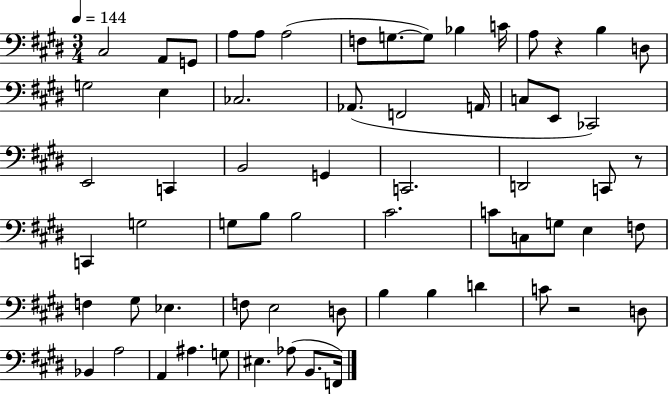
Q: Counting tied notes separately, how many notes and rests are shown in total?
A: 64